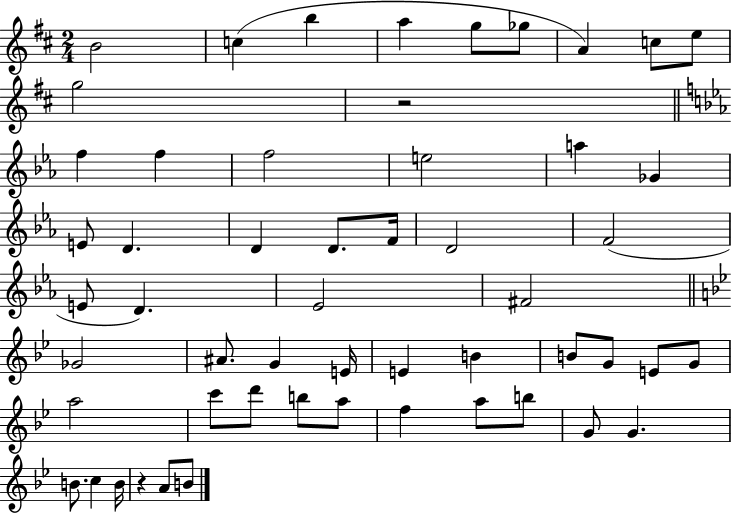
B4/h C5/q B5/q A5/q G5/e Gb5/e A4/q C5/e E5/e G5/h R/h F5/q F5/q F5/h E5/h A5/q Gb4/q E4/e D4/q. D4/q D4/e. F4/s D4/h F4/h E4/e D4/q. Eb4/h F#4/h Gb4/h A#4/e. G4/q E4/s E4/q B4/q B4/e G4/e E4/e G4/e A5/h C6/e D6/e B5/e A5/e F5/q A5/e B5/e G4/e G4/q. B4/e. C5/q B4/s R/q A4/e B4/e